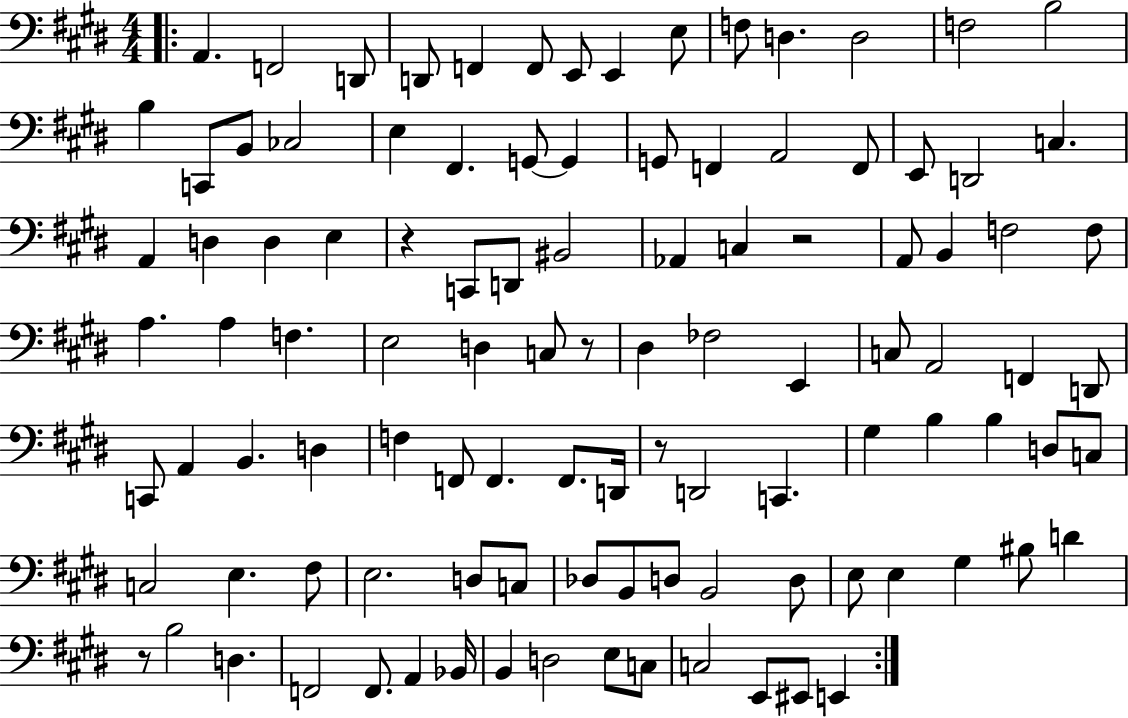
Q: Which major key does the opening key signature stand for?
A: E major